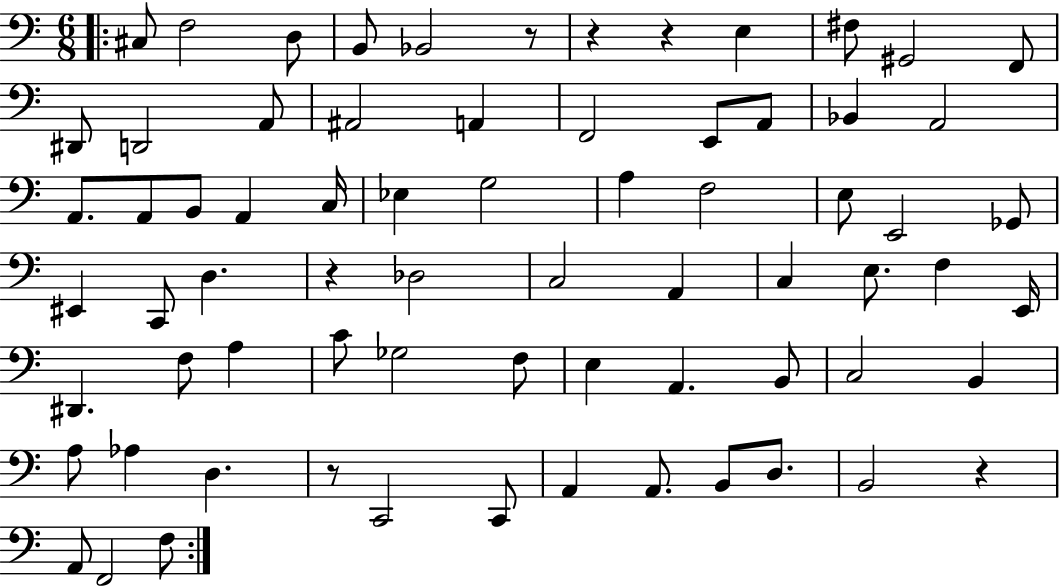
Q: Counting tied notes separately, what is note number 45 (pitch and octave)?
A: C4